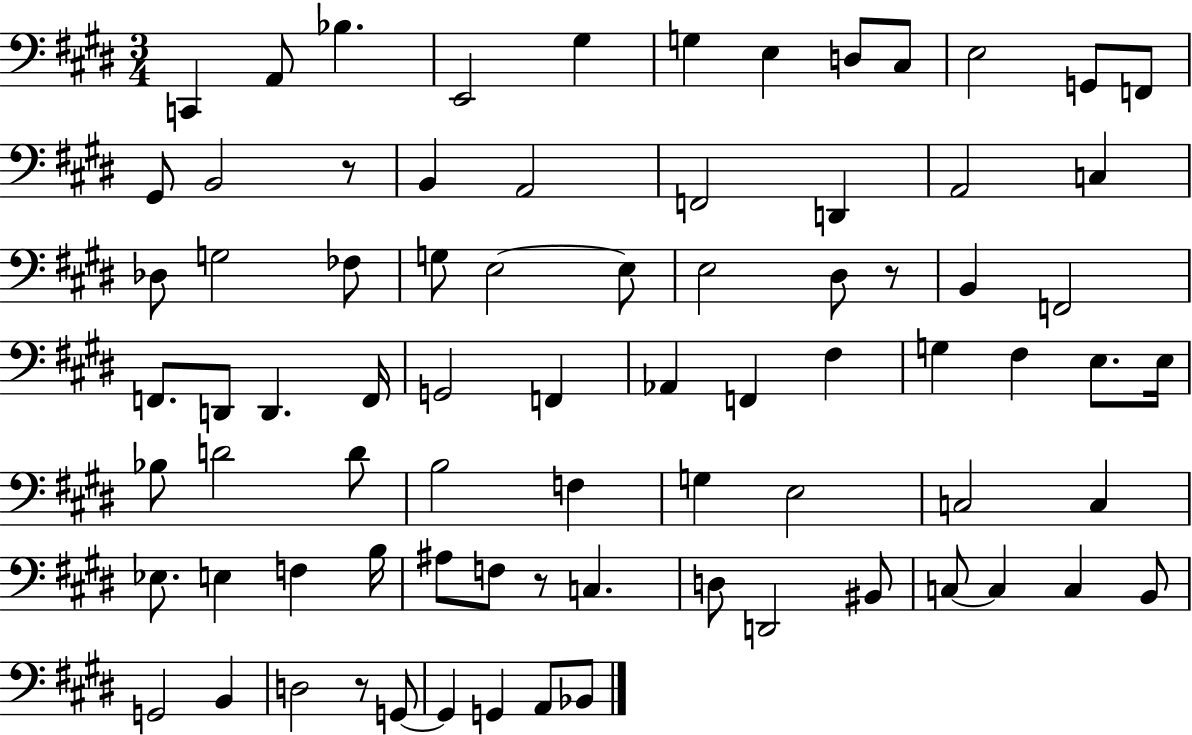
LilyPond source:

{
  \clef bass
  \numericTimeSignature
  \time 3/4
  \key e \major
  c,4 a,8 bes4. | e,2 gis4 | g4 e4 d8 cis8 | e2 g,8 f,8 | \break gis,8 b,2 r8 | b,4 a,2 | f,2 d,4 | a,2 c4 | \break des8 g2 fes8 | g8 e2~ e8 | e2 dis8 r8 | b,4 f,2 | \break f,8. d,8 d,4. f,16 | g,2 f,4 | aes,4 f,4 fis4 | g4 fis4 e8. e16 | \break bes8 d'2 d'8 | b2 f4 | g4 e2 | c2 c4 | \break ees8. e4 f4 b16 | ais8 f8 r8 c4. | d8 d,2 bis,8 | c8~ c4 c4 b,8 | \break g,2 b,4 | d2 r8 g,8~ | g,4 g,4 a,8 bes,8 | \bar "|."
}